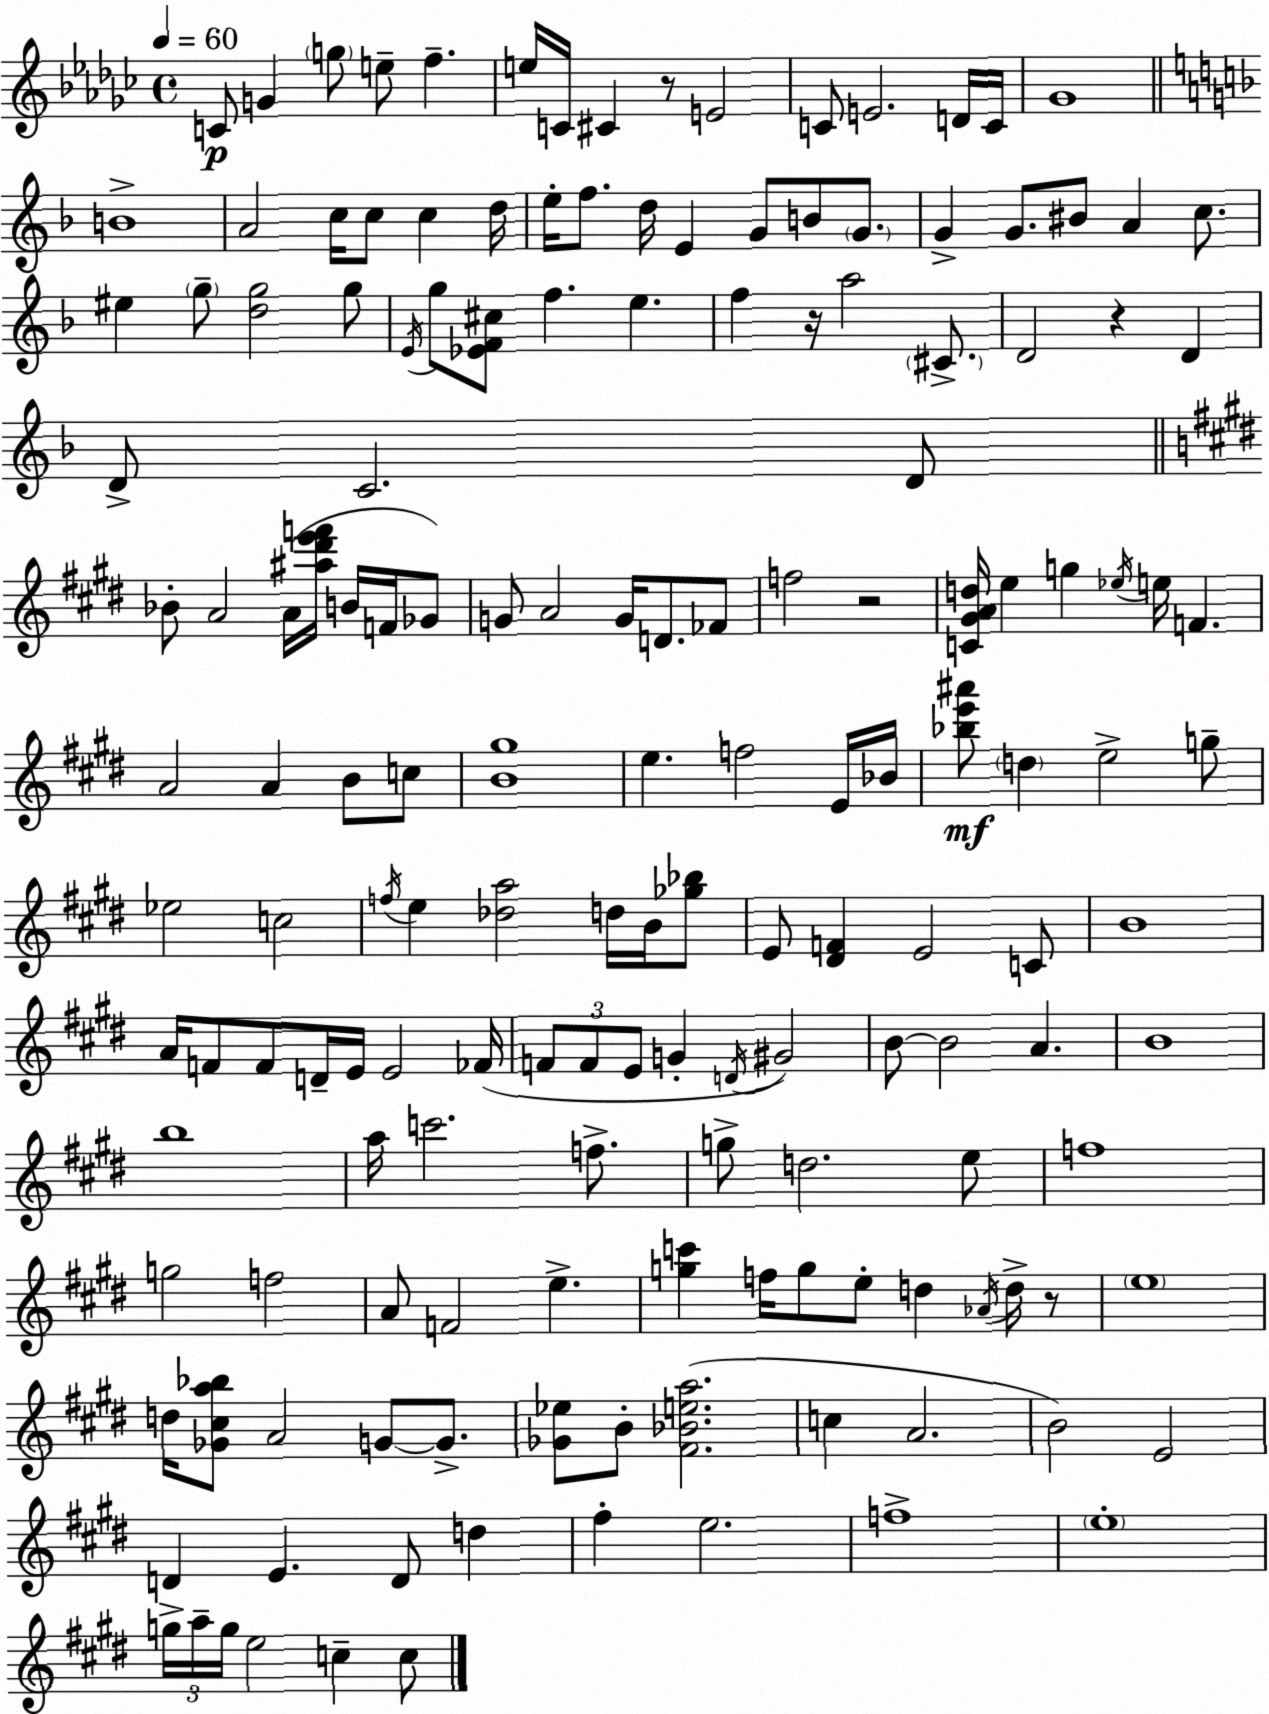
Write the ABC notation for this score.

X:1
T:
M:C
L:1/8
Q:1/4=60
K:Ebm
!p!=C =G2 =g !tenuto!=e !tenuto!f3 | =e/2 =C/2 ^C2 z =E4 | =C =E6 =D/2 =C/2 | G8 ||
K:F
!accent!=B8 | A4 c/2 c c2 d/2 | .e/2 f3/2 d/2 E2 G =B G3/2 | !accent!G2 G3/2 ^B A2 c3/2 |
^e2 !tenuto!g [dg]4 g | {/E/2} g [_EF^c] f3 =e3 | f2 z/2 a4 !accent!^C3/2 | D4 z2 D2 |
!accent!D C6 D ||
K:E
._B A4 (A/2 [^ad'e'=f']/2 =B/2 =F/2 _G) | =G A4 =G/2 =D3/2 _F | =f4 z4 | [=CGA=d]/2 e2 =g2 {/_e/2} =e/2 =F3 |
A4 A2 B =c | [Bg]8 | e3 =f4 E/2 _B/2 | !mf![_be'^a'] =d2 !accent!e4 !tenuto!=g |
_e4 =c4 | {/=f/2} e2 [_da]4 =d/2 B/2 [_g_b] | E [D=F]2 E4 =C | B8 |
A/2 =F =F !tenuto!=D/2 E/2 E4 (_F/2 | (3=F =F E .=G2 {/=D/2} ^G4) | B- B4 A3 | B8 |
b8 | a/2 =c'6 !accent!=f3/2 | !accent!=g =d6 e | =f8 |
=g4 =f4 | A =F4 !accent!e3 | [=g=c']2 =f/2 =g .e =d2 {/_A/2} !accent!=d/2 z | e8 |
=d/2 [_Gca_b] A4 =G- !accent!=G3/2 | [_G_e] .B ([F_B=ea]6 | =c2 A6 | B4) E4 |
=D2 E3 =D =d2 | .f2 e6 | !accent!=f8 | .e8 |
(3!accent!=g/2 !tenuto!a/2 =g/2 e4 !tenuto!=c2 =c |]